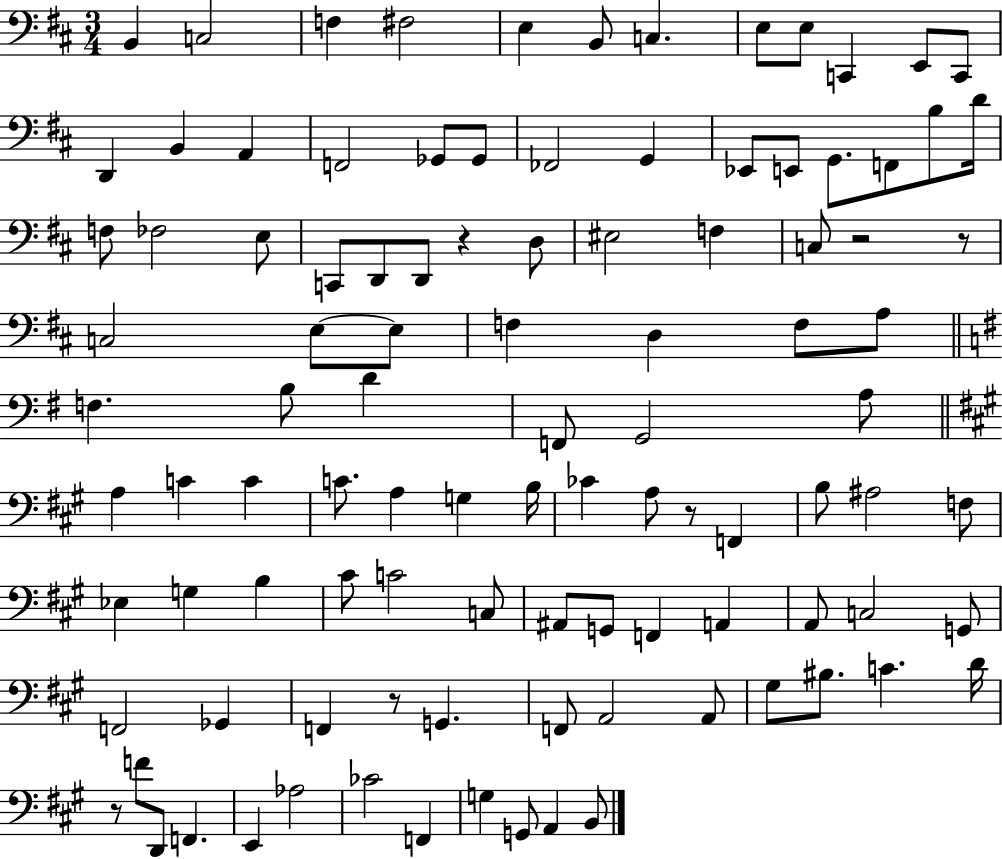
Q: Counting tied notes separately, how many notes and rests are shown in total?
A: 103